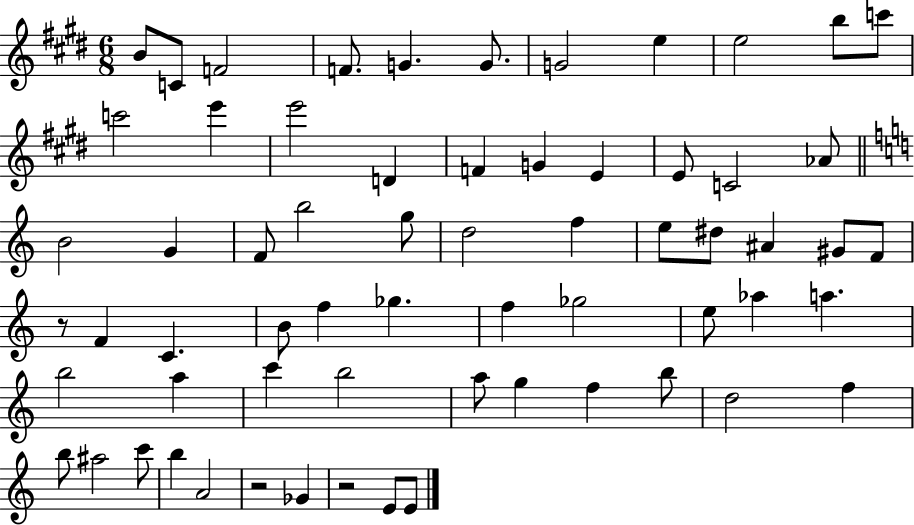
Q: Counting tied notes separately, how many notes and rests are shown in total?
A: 64